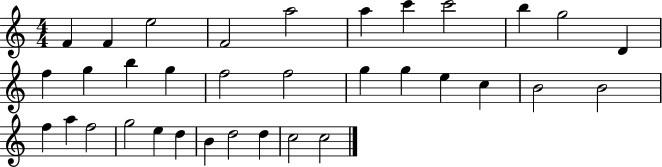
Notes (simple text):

F4/q F4/q E5/h F4/h A5/h A5/q C6/q C6/h B5/q G5/h D4/q F5/q G5/q B5/q G5/q F5/h F5/h G5/q G5/q E5/q C5/q B4/h B4/h F5/q A5/q F5/h G5/h E5/q D5/q B4/q D5/h D5/q C5/h C5/h